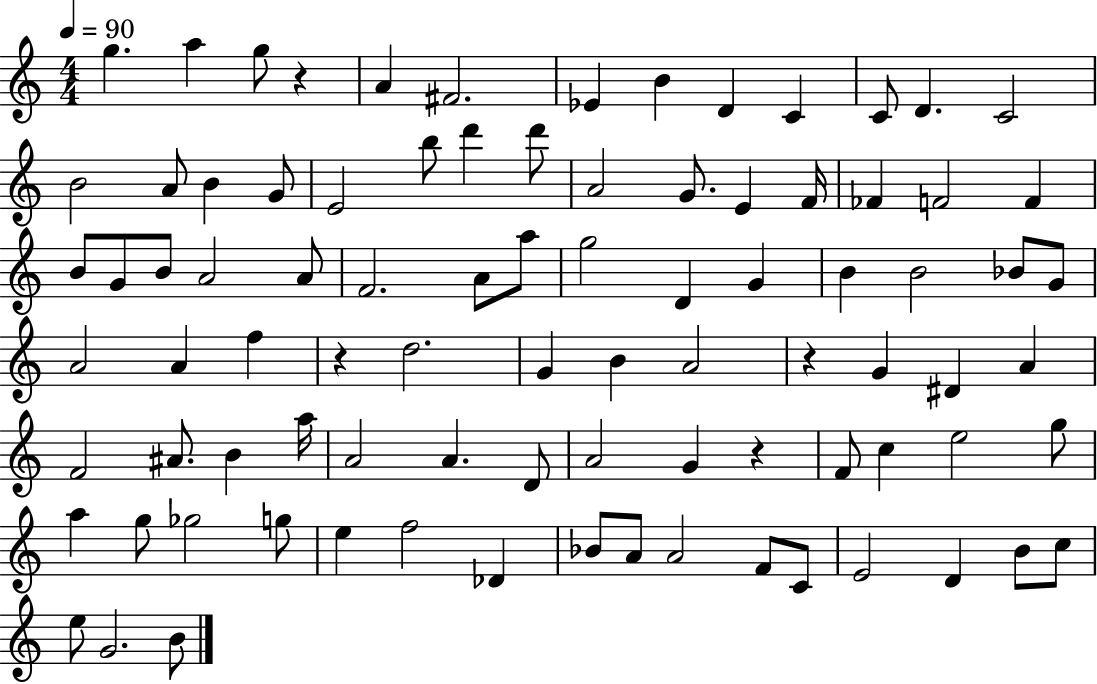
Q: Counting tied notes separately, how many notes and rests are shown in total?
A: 88